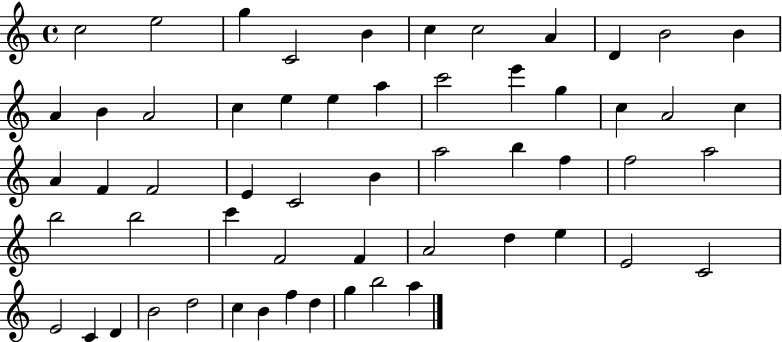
C5/h E5/h G5/q C4/h B4/q C5/q C5/h A4/q D4/q B4/h B4/q A4/q B4/q A4/h C5/q E5/q E5/q A5/q C6/h E6/q G5/q C5/q A4/h C5/q A4/q F4/q F4/h E4/q C4/h B4/q A5/h B5/q F5/q F5/h A5/h B5/h B5/h C6/q F4/h F4/q A4/h D5/q E5/q E4/h C4/h E4/h C4/q D4/q B4/h D5/h C5/q B4/q F5/q D5/q G5/q B5/h A5/q